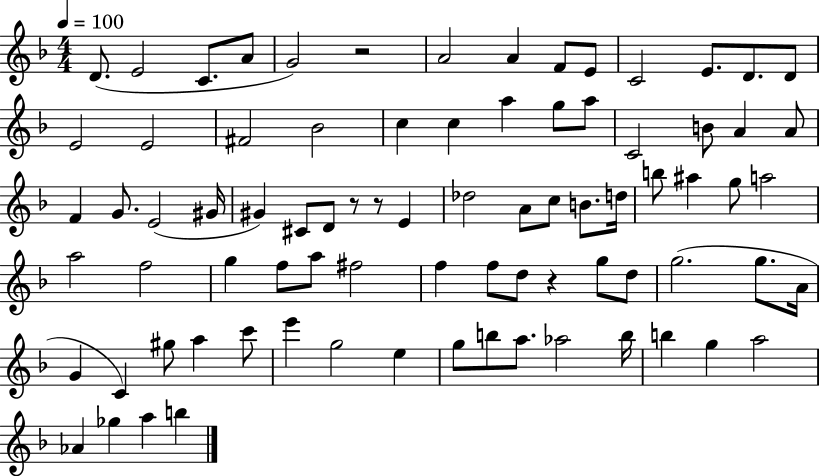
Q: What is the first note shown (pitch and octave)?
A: D4